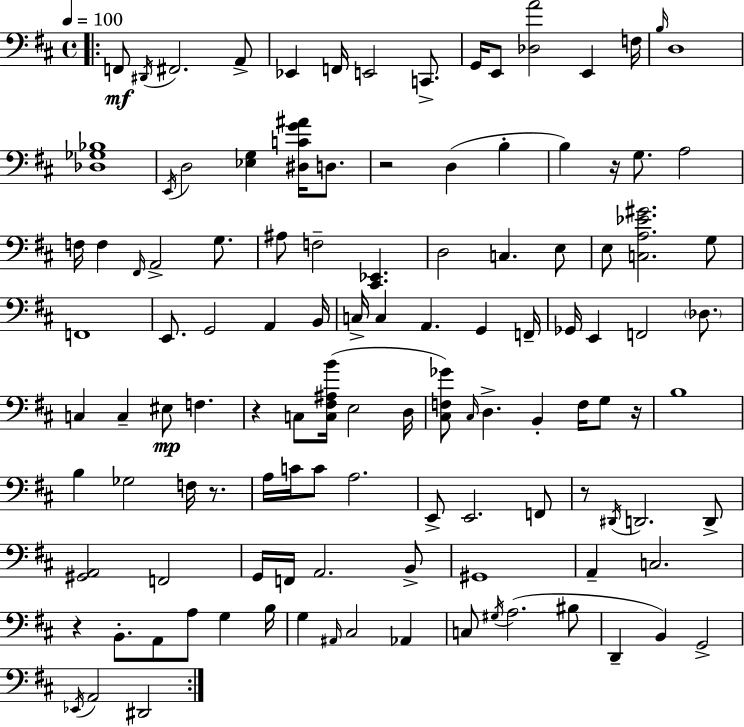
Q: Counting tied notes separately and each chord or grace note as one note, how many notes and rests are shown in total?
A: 117